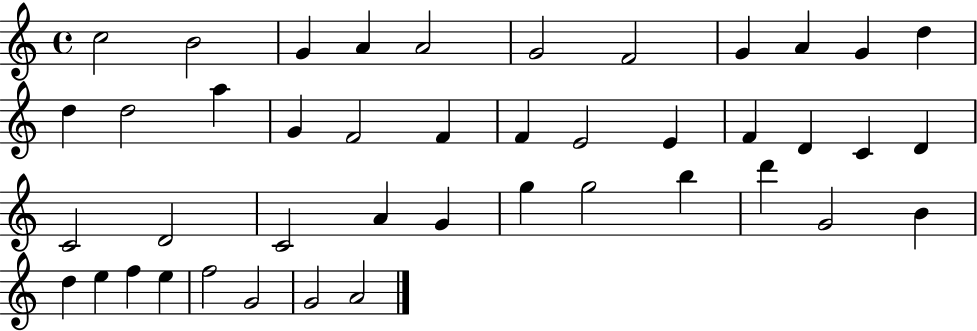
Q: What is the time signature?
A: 4/4